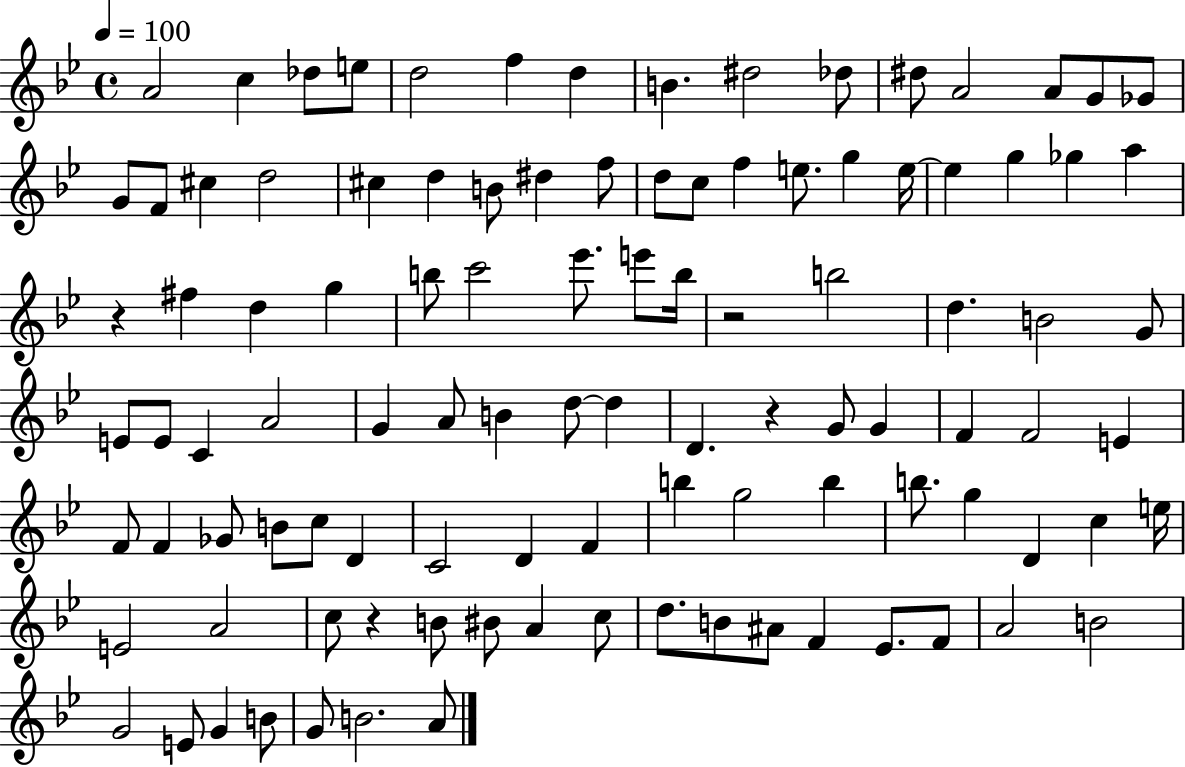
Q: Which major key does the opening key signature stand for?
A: Bb major